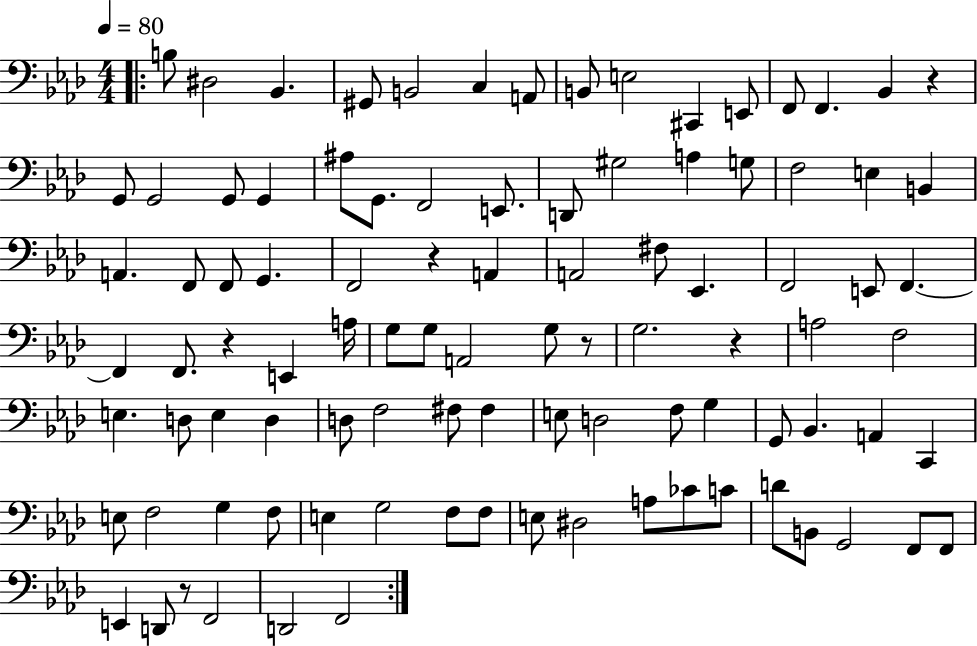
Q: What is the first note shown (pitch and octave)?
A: B3